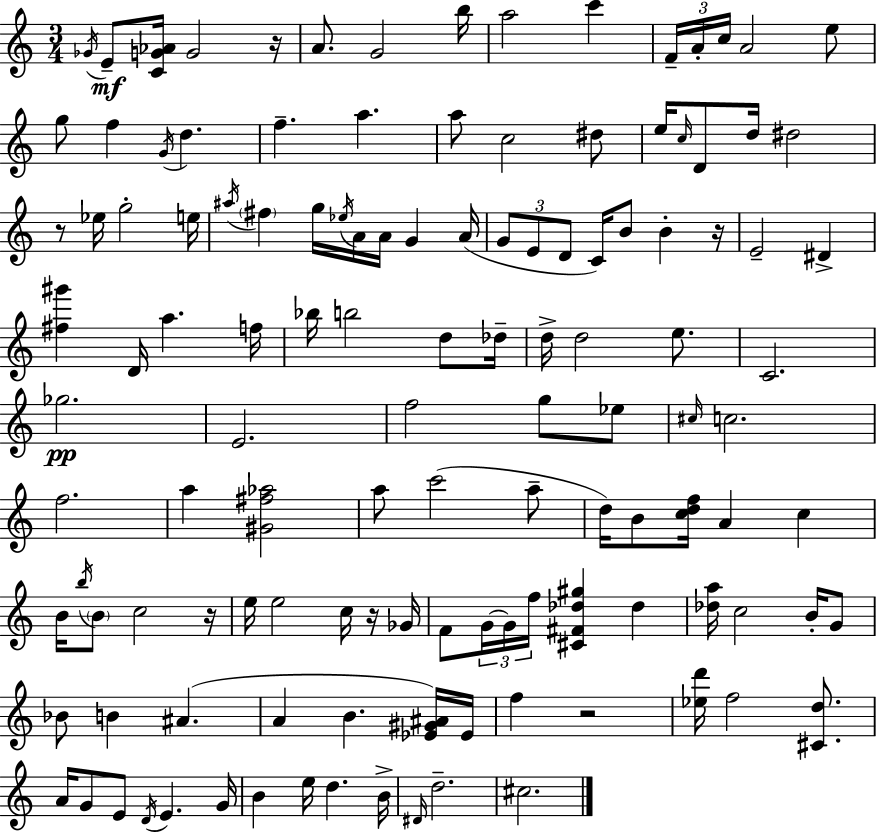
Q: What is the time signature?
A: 3/4